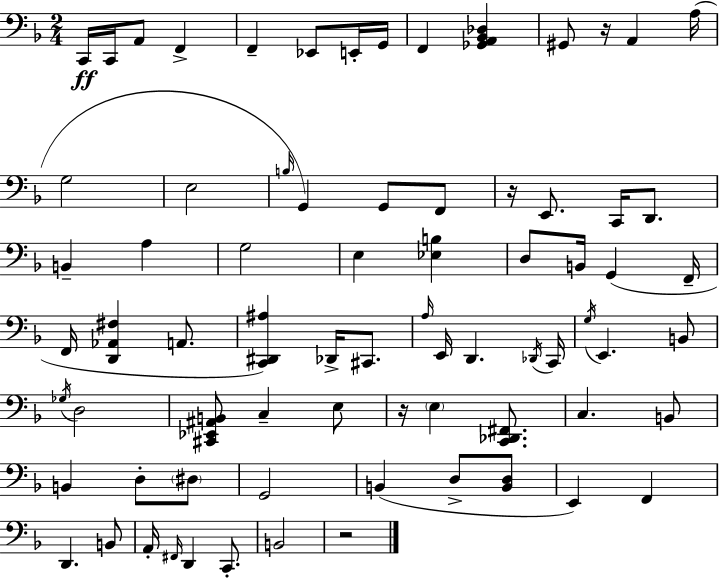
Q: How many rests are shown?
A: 4